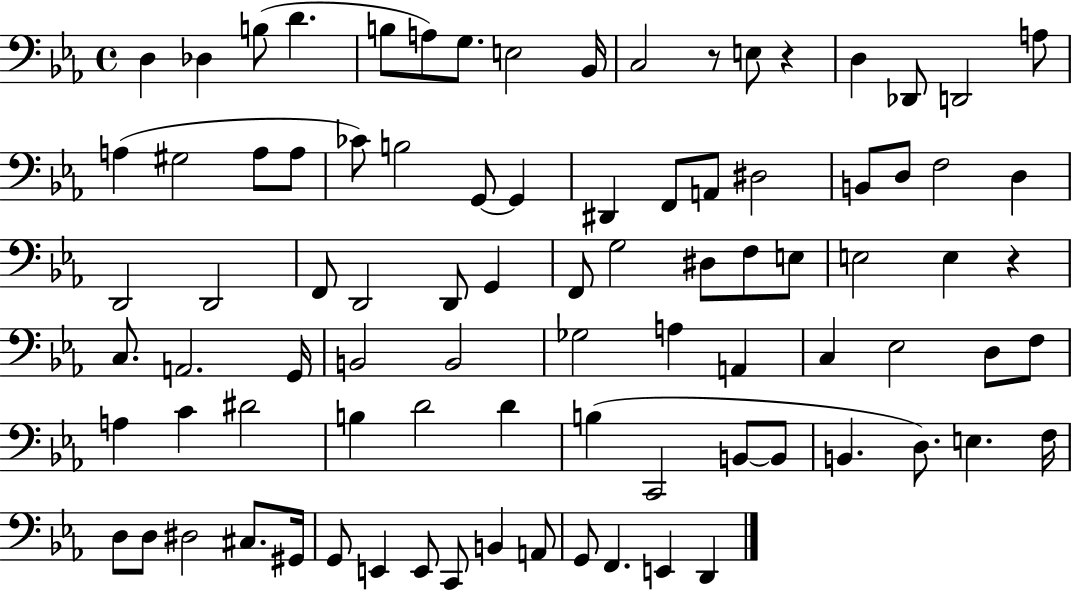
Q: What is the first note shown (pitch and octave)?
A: D3